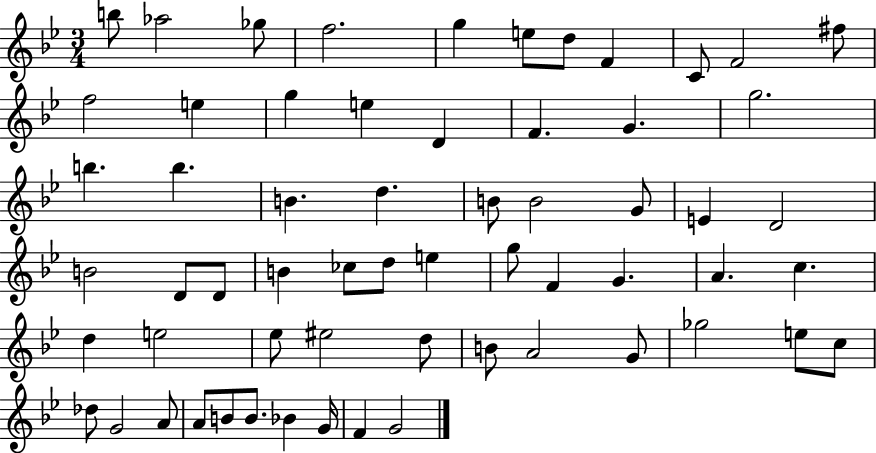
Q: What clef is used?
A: treble